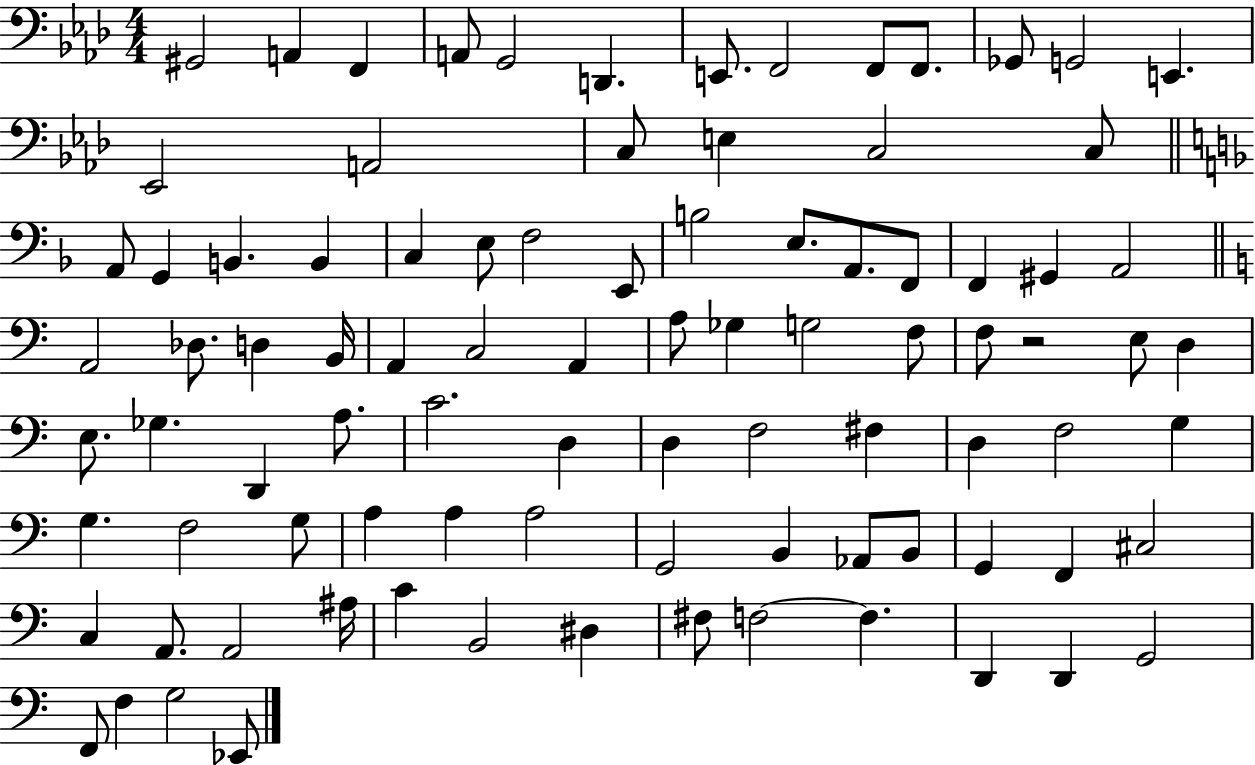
X:1
T:
M:4/4
L:1/8
K:Ab clef=bass
^G,,4 =A,,2 F,,2 | =A,, G,,4 =D,,3 | =E,,3/2 F,,4 F,, F,,3/2 | _G,, =G,,4 =E,,3 |
E,,4 =A,,4 | C, =E,2 C,4 C, ||
K:F clef=bass
A,, G,,2 =B,,3 =B,,2 | C,2 E, F,4 E,, | =B,4 E,3/2 A,,3/2 F,, | F,,2 ^G,,2 A,,4 ||
K:C clef=bass
A,,4 _D,3/2 =D,2 B,,/2 | A,,2 C,4 A,,2 | A, _G,2 =G,4 F, | F, z4 E, D,2 |
E,3/2 _G,3 D,,2 A,3/2 | C6 D,2 | D,2 F,4 ^F,2 | D,2 F,4 G,2 |
G,3 F,4 G, | A,2 A,2 A,4 | G,,4 B,,2 _A,, B,, | G,,2 F,,2 ^C,4 |
C,2 A,,3/2 A,,4 ^A,/2 | C2 B,,4 ^D,2 | ^F, =F,4- =F,3 | D,,2 D,,2 G,,4 |
F,, F,2 G,4 _E,, |]